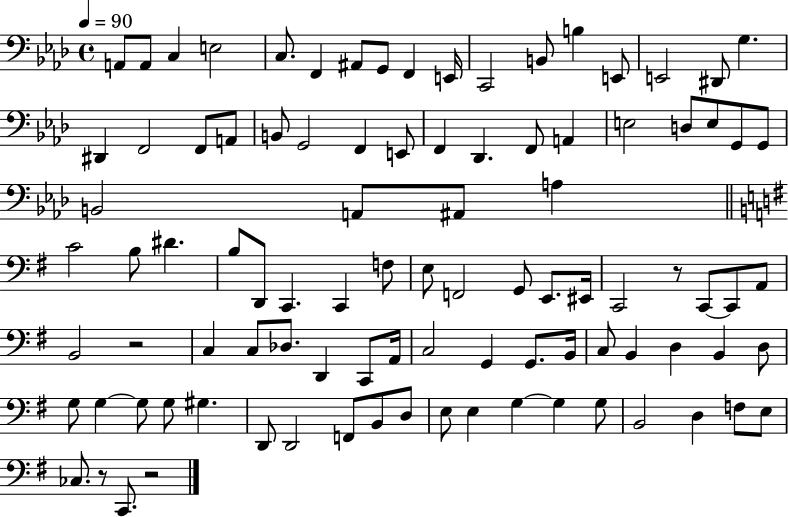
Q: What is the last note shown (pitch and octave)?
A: C2